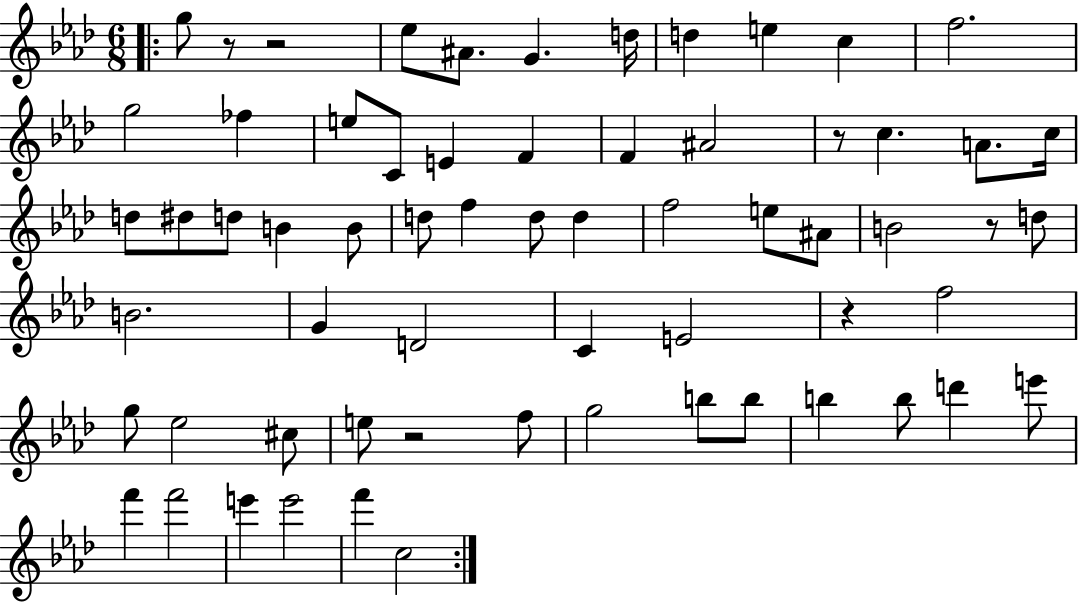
X:1
T:
M:6/8
L:1/8
K:Ab
|: g z z4 | e ^A3/2 G3 =d/2 | =d2 =e2 c2 | f6 |
g4 _f2 | =e C =E2 F2 | F2 ^A4 | z c3 =A3/2 c/2 |
=d ^d =d =B2 =B | =d f2 =d =d2 | f4 =e ^A | =B4 z =d |
=B6 | G2 =D4 | C2 =E4 | z2 f4 |
g e4 ^c | =e z4 f | g4 =b =b | =b2 =b =d'2 =e' |
f'2 f'4 | =e'2 =e'4 | f'2 c4 :|